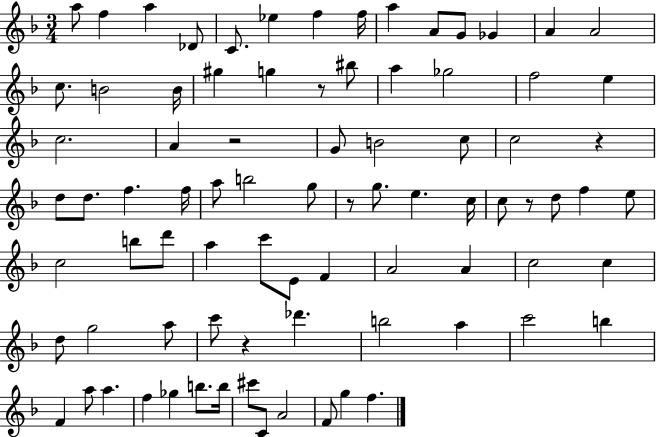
{
  \clef treble
  \numericTimeSignature
  \time 3/4
  \key f \major
  a''8 f''4 a''4 des'8 | c'8. ees''4 f''4 f''16 | a''4 a'8 g'8 ges'4 | a'4 a'2 | \break c''8. b'2 b'16 | gis''4 g''4 r8 bis''8 | a''4 ges''2 | f''2 e''4 | \break c''2. | a'4 r2 | g'8 b'2 c''8 | c''2 r4 | \break d''8 d''8. f''4. f''16 | a''8 b''2 g''8 | r8 g''8. e''4. c''16 | c''8 r8 d''8 f''4 e''8 | \break c''2 b''8 d'''8 | a''4 c'''8 e'8 f'4 | a'2 a'4 | c''2 c''4 | \break d''8 g''2 a''8 | c'''8 r4 des'''4. | b''2 a''4 | c'''2 b''4 | \break f'4 a''8 a''4. | f''4 ges''4 b''8. b''16 | cis'''8 c'8 a'2 | f'8 g''4 f''4. | \break \bar "|."
}